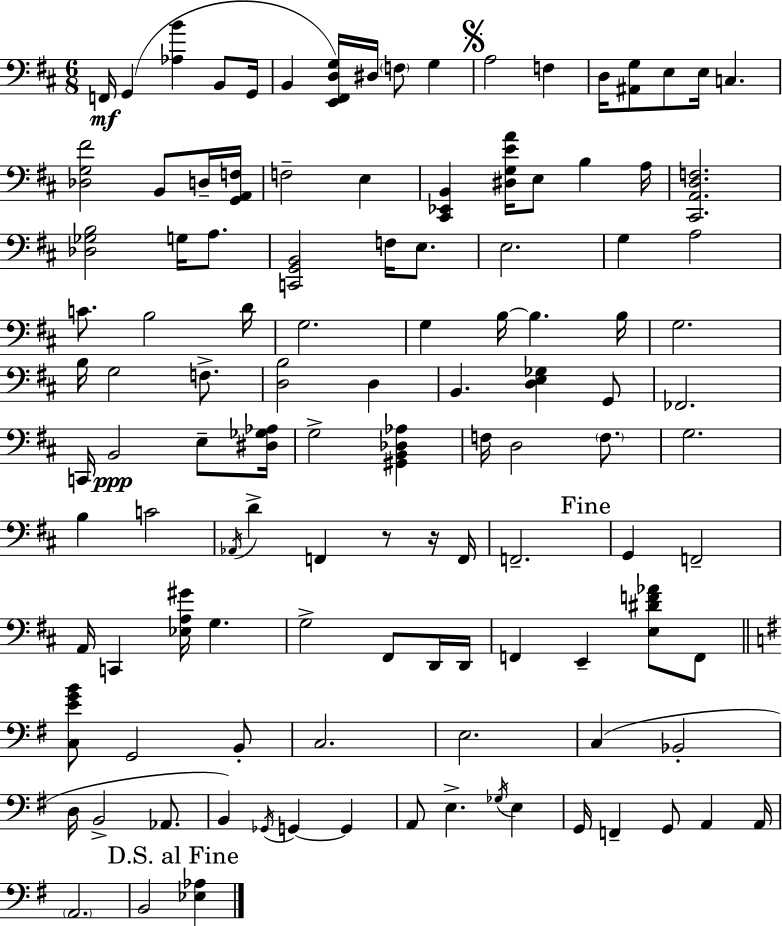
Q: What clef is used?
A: bass